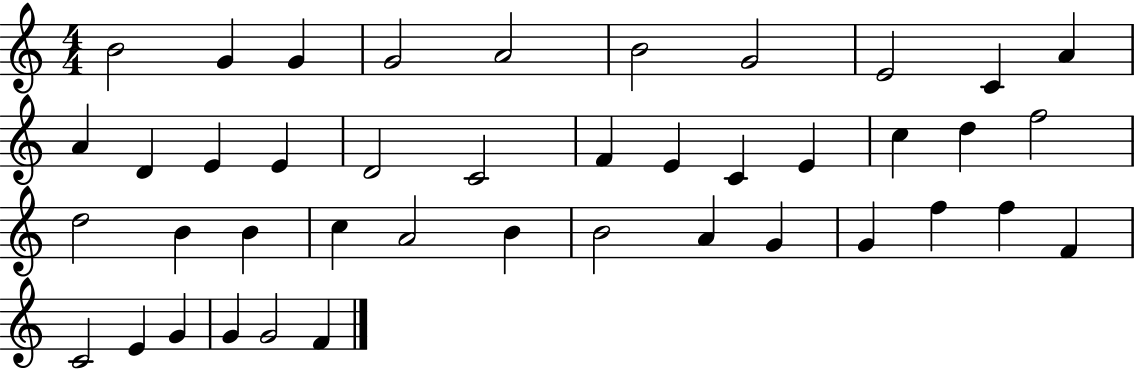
{
  \clef treble
  \numericTimeSignature
  \time 4/4
  \key c \major
  b'2 g'4 g'4 | g'2 a'2 | b'2 g'2 | e'2 c'4 a'4 | \break a'4 d'4 e'4 e'4 | d'2 c'2 | f'4 e'4 c'4 e'4 | c''4 d''4 f''2 | \break d''2 b'4 b'4 | c''4 a'2 b'4 | b'2 a'4 g'4 | g'4 f''4 f''4 f'4 | \break c'2 e'4 g'4 | g'4 g'2 f'4 | \bar "|."
}